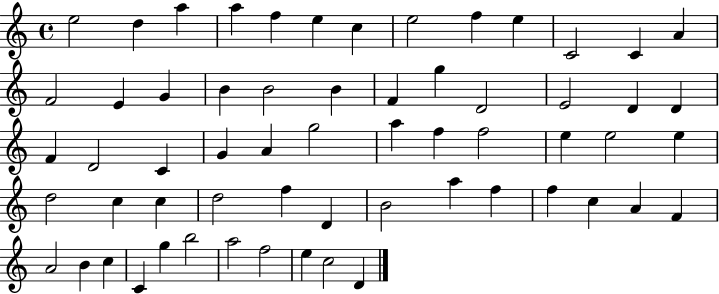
E5/h D5/q A5/q A5/q F5/q E5/q C5/q E5/h F5/q E5/q C4/h C4/q A4/q F4/h E4/q G4/q B4/q B4/h B4/q F4/q G5/q D4/h E4/h D4/q D4/q F4/q D4/h C4/q G4/q A4/q G5/h A5/q F5/q F5/h E5/q E5/h E5/q D5/h C5/q C5/q D5/h F5/q D4/q B4/h A5/q F5/q F5/q C5/q A4/q F4/q A4/h B4/q C5/q C4/q G5/q B5/h A5/h F5/h E5/q C5/h D4/q